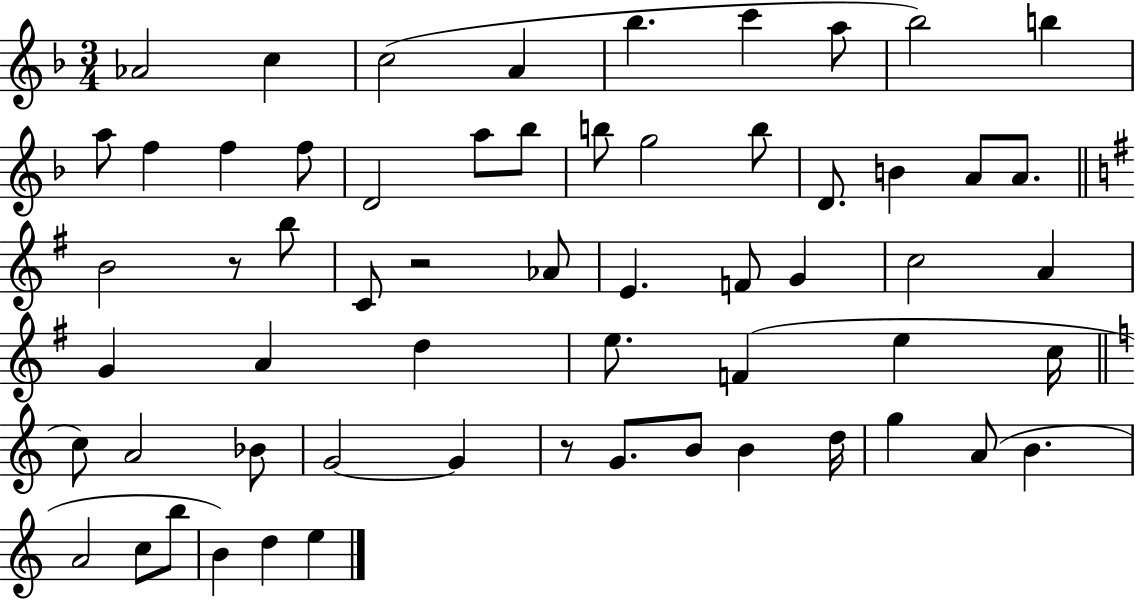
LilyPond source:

{
  \clef treble
  \numericTimeSignature
  \time 3/4
  \key f \major
  aes'2 c''4 | c''2( a'4 | bes''4. c'''4 a''8 | bes''2) b''4 | \break a''8 f''4 f''4 f''8 | d'2 a''8 bes''8 | b''8 g''2 b''8 | d'8. b'4 a'8 a'8. | \break \bar "||" \break \key e \minor b'2 r8 b''8 | c'8 r2 aes'8 | e'4. f'8 g'4 | c''2 a'4 | \break g'4 a'4 d''4 | e''8. f'4( e''4 c''16 | \bar "||" \break \key c \major c''8) a'2 bes'8 | g'2~ g'4 | r8 g'8. b'8 b'4 d''16 | g''4 a'8( b'4. | \break a'2 c''8 b''8 | b'4) d''4 e''4 | \bar "|."
}